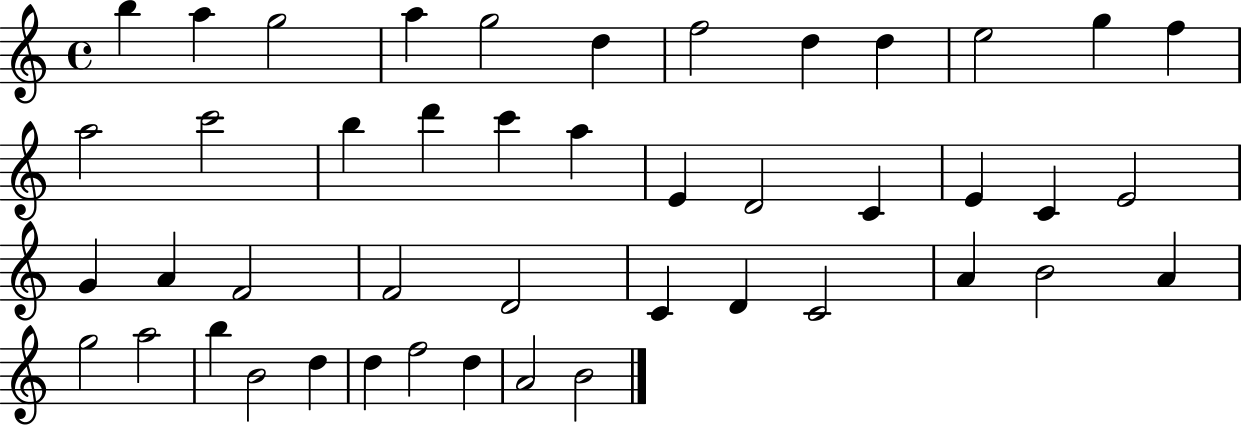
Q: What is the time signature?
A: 4/4